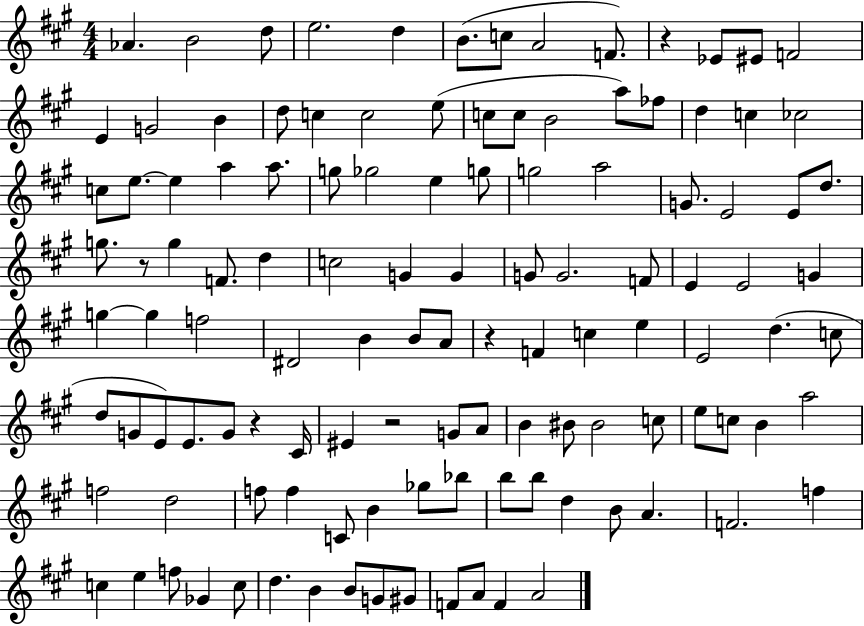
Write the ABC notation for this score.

X:1
T:
M:4/4
L:1/8
K:A
_A3 B4 d | e6 d2 | (B3/2 =c A4 =F3/2) | z2 _E ^E =F4 |
E2 =G4 B2 | d =c2 =c4 (e | =c =c B4 a) _f | d2 =c2 _c4 |
=c e3/2- e2 a2 a3/2 | =g _g4 e2 =g | =g4 a4 | =G3/2 E4 E d3/2 |
=g3/2 z =g2 =F3/2 d2 | =c4 =G2 =G2 | =G =G6 =F | E2 E4 =G2 |
=g2- =g2 =f4 | ^D4 B2 B A | z2 =F2 =c2 e2 | E4 (d3 =c |
d =G E) E3/2 =G z2 C/2 | ^E2 z4 =G A | B2 ^B ^B4 =c | e =c B2 a4 |
=f4 d4 | =f =f2 =C B2 _g _b | b b d2 B A3 | =F6 =f2 |
=c2 e2 =f _G2 =c | d3 B2 B =G ^G | =F A =F2 A4 |]